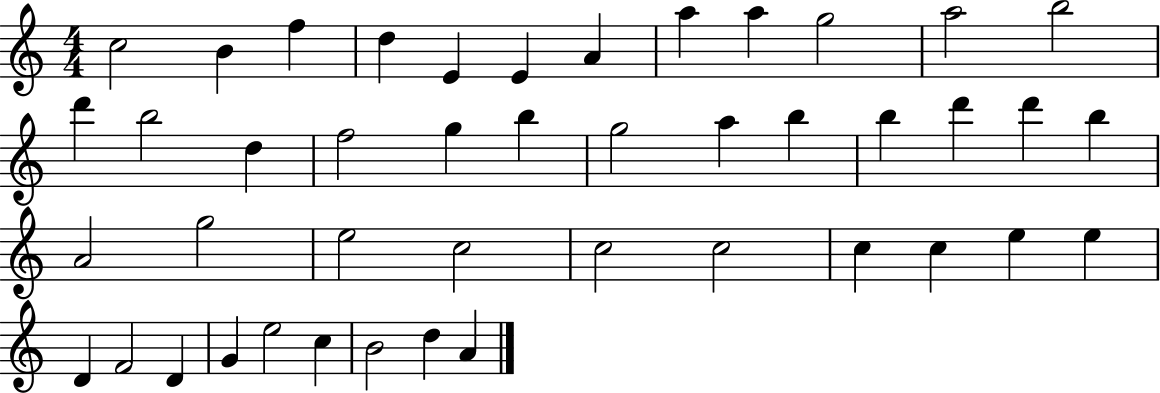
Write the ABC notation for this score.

X:1
T:
M:4/4
L:1/8
K:C
c4 B2 f2 | d2 E2 E2 A2 | a2 a2 g4 | a4 b4 |
d'2 b4 d2 | f4 g2 b2 | g4 a2 b2 | b2 d'2 d'2 b2 |
A4 g4 | e4 c4 | c4 c4 | c2 c2 e2 e2 |
D2 F4 D2 | G2 e4 c2 | B4 d2 A2 |]